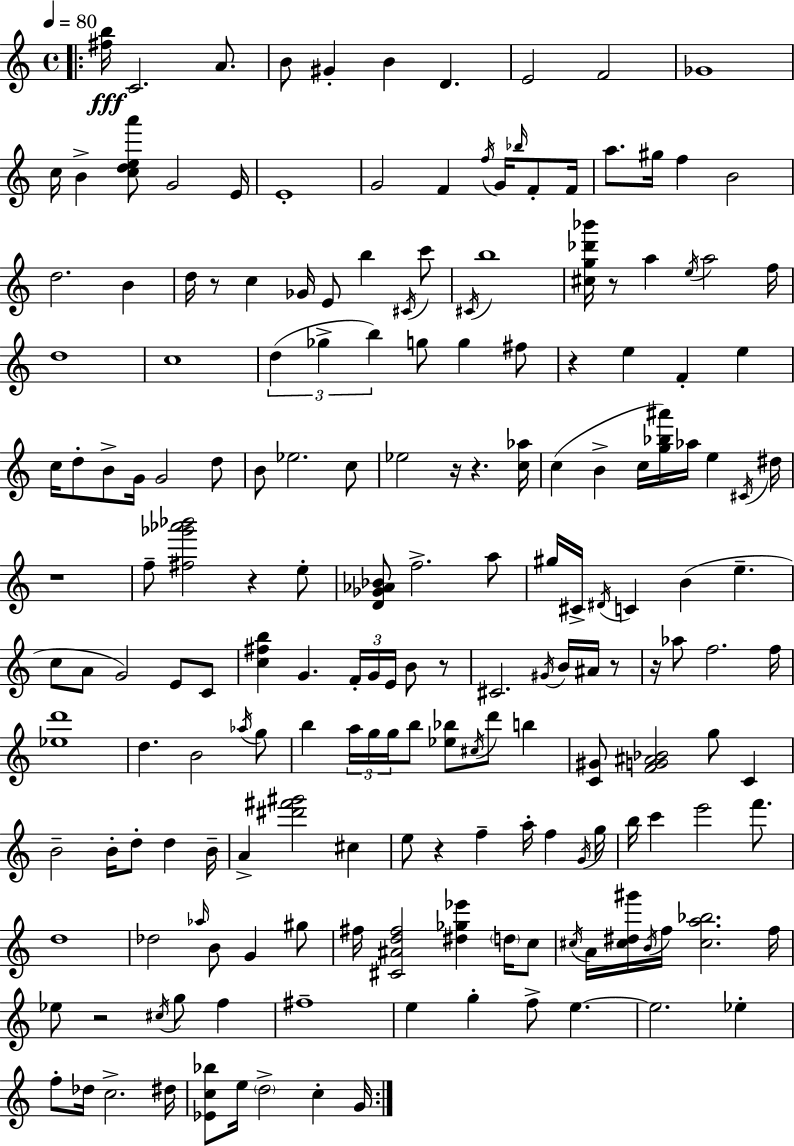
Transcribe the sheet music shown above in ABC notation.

X:1
T:
M:C
L:1/8
Q:1/4=80
K:C
|: !fff![^fb]/2 C6 A3/2 | B .^G2 B2 D3 | E4 F4 | _G8 |
c/2 !accent!B2 [cdea'] G4 E/2 | .E8 | G4 F2 {/f/2} G/2 {_b/2} .F F/2 | a3/2 ^g/2 f2 B4 |
d6 B2 | d/2 z c2 _G/2 E b2 {/^C/2} =c' | {/^C/2} b8 | [^cg_d'_b']/2 z a2 {/e/2} a4 f/2 |
d8 | c8 | (3(d2 !accent!_g2 b2) =g =g2 ^f | z2 e2 .F2 e2 |
c/2 .d !accent!B G/2 G4 d | B _e6 c | _e4 z/2 z3 [c_a]/2 | (c2 !accent!B2 c/2 [g_b^a']/2) _a/2 e2 {/^C/2} ^d/2 |
z8 | !tenuto!f [^f_g'_a'_b']4 z2 .e | [D_G_A_B] !accent!f6 =a | ^g/2 !accent!^C/2 {/^D/2} =C2 (B2 !tenuto!e3 |
c A G4) E C | [c^fb]2 G3 (3.=F/2 G/2 E/2 B z | ^C6 {/^G/2} B/2 ^A/2 z | z/2 _a f6 f/2 |
[_ed']8 | d3 B4 {/_a/2} g | b2 (3a/2 g/2 g/2 b [_e_b] {/^c/2} d' =b2 | [C^G] [F=G^A_B]4 =g C2 |
!tenuto!B4 .B/2 .d d2 !tenuto!B/2 | !accent!A2 [^d'^f'^g']4 ^c2 | e z2 !tenuto!f2 .a/2 f2 {/G/2} g/2 | b/2 c'2 e'4 f'3/2 |
d8 | _d4 {_a/2} B G2 ^g | ^f/2 [^C^Ad^f]4 [^d_g_e']2 =d/2 =c | {/^c/2} A/2 [^c^d^g']/2 {/B/2} f/2 [^ca_b]6 f/2 |
_e z4 {/^c/2} g f2 | !tenuto!^f8 | e2 .g2 !accent!f e3- | e6 ._e2 |
.f _d/2 !accent!c6 ^d/2 | [_Ec_b] =e/2 !accent!d4 .c2 G/2 :|